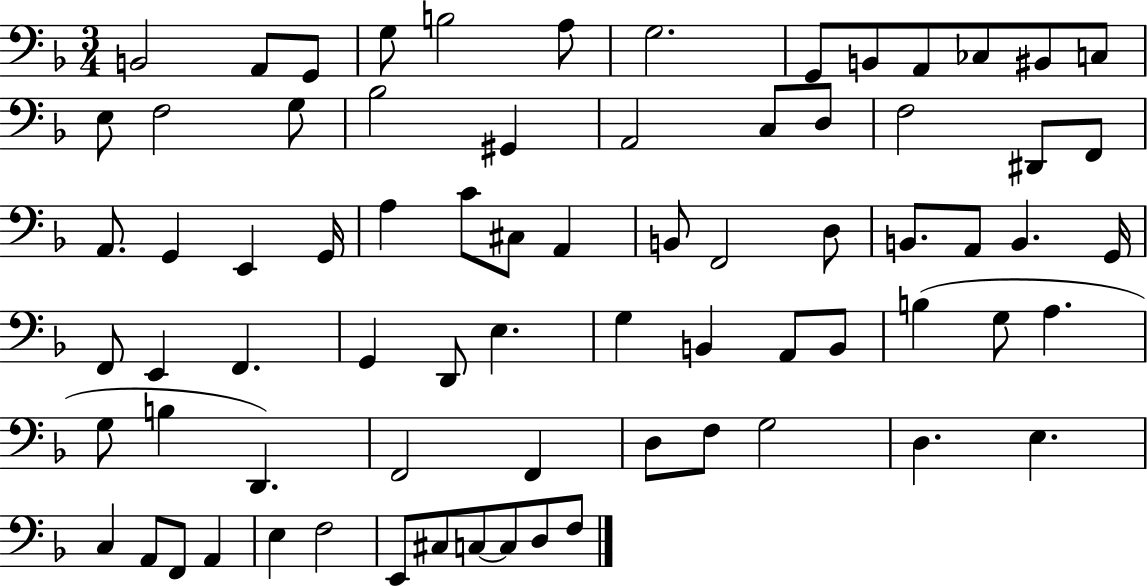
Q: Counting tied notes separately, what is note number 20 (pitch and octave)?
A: C3